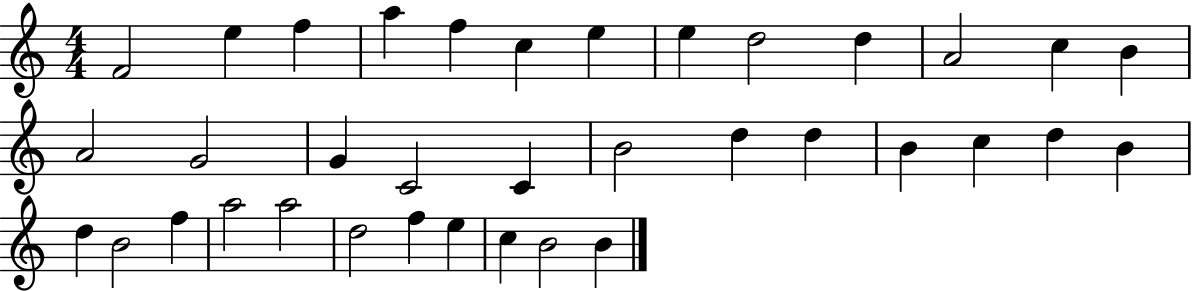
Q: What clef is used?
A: treble